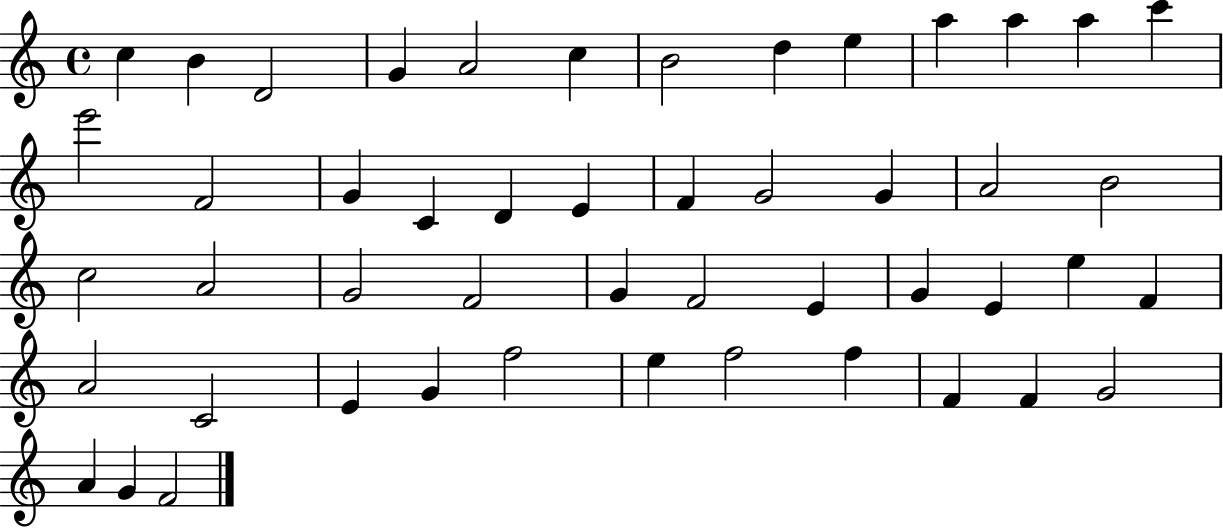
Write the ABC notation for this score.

X:1
T:
M:C
L:1/8
K:C
c2 B2 D4 | G2 A4 c2 | B4 d2 e2 | a2 a2 a2 c'2 |
e'4 F4 | G2 C2 D2 E2 | F2 G4 G2 | A4 B4 |
c4 A4 | G4 F4 | G2 F4 E2 | G2 E2 e2 F2 |
A4 C4 | E2 G2 f4 | e2 f4 f2 | F2 F2 G4 |
A2 G2 F4 |]